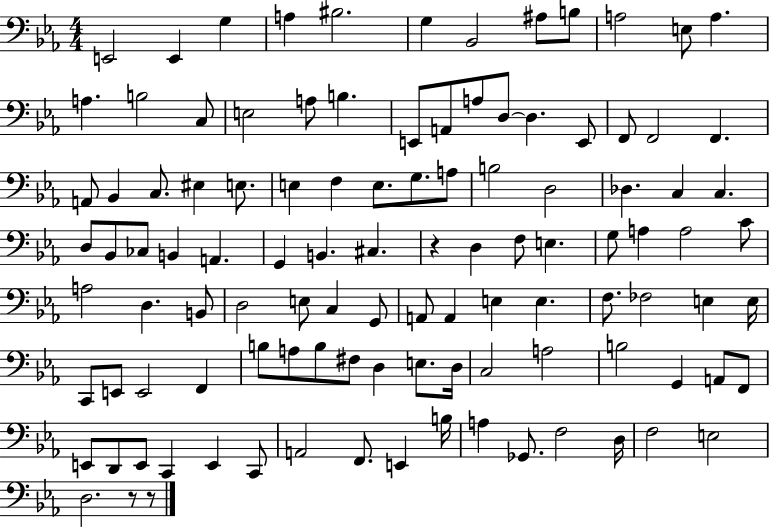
{
  \clef bass
  \numericTimeSignature
  \time 4/4
  \key ees \major
  e,2 e,4 g4 | a4 bis2. | g4 bes,2 ais8 b8 | a2 e8 a4. | \break a4. b2 c8 | e2 a8 b4. | e,8 a,8 a8 d8~ d4. e,8 | f,8 f,2 f,4. | \break a,8 bes,4 c8. eis4 e8. | e4 f4 e8. g8. a8 | b2 d2 | des4. c4 c4. | \break d8 bes,8 ces8 b,4 a,4. | g,4 b,4. cis4. | r4 d4 f8 e4. | g8 a4 a2 c'8 | \break a2 d4. b,8 | d2 e8 c4 g,8 | a,8 a,4 e4 e4. | f8. fes2 e4 e16 | \break c,8 e,8 e,2 f,4 | b8 a8 b8 fis8 d4 e8. d16 | c2 a2 | b2 g,4 a,8 f,8 | \break e,8 d,8 e,8 c,4 e,4 c,8 | a,2 f,8. e,4 b16 | a4 ges,8. f2 d16 | f2 e2 | \break d2. r8 r8 | \bar "|."
}